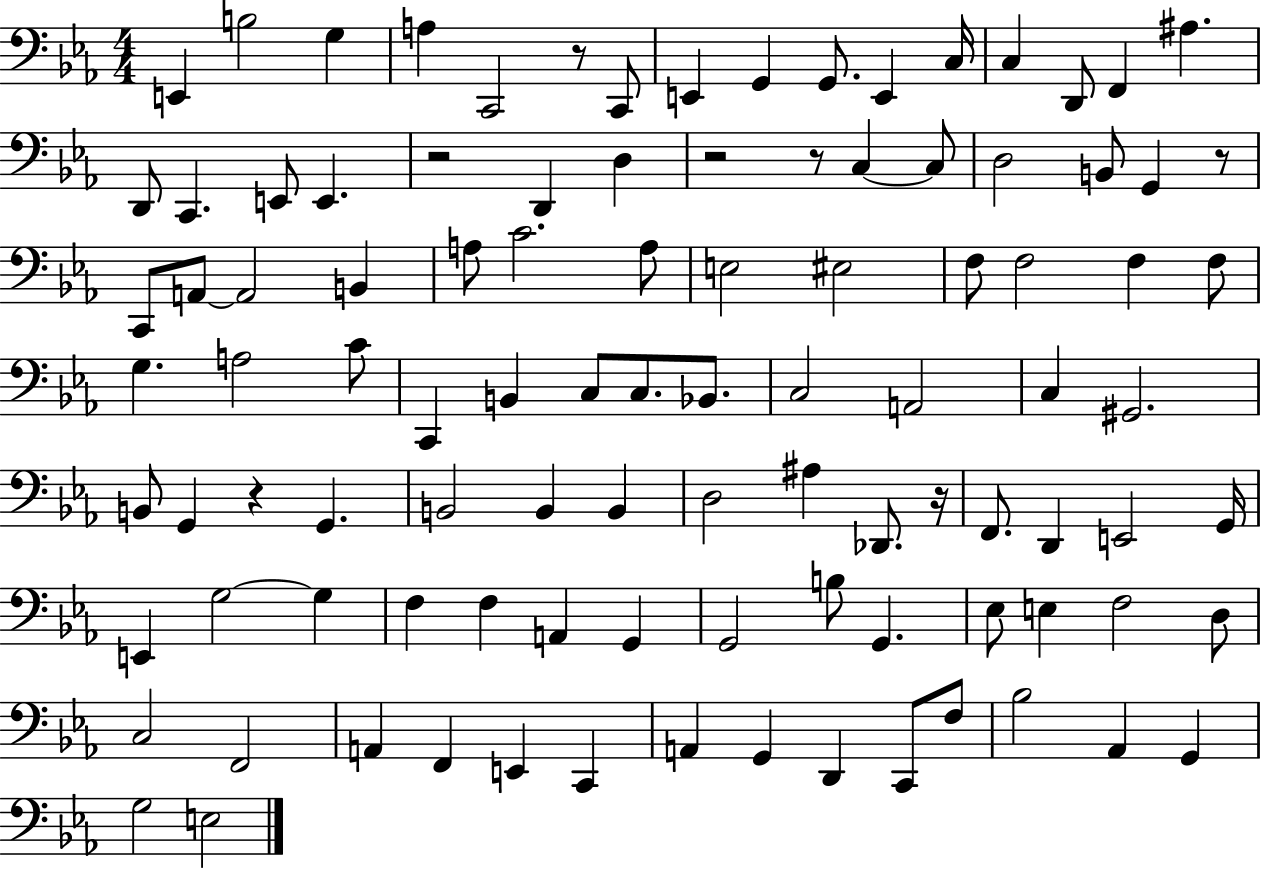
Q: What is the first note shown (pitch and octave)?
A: E2